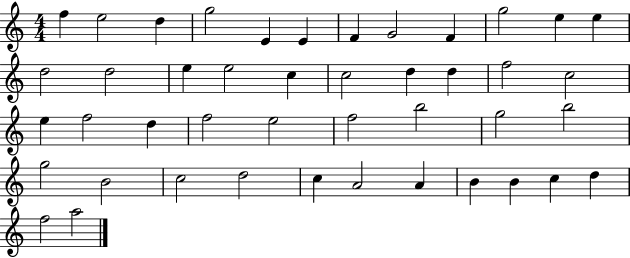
F5/q E5/h D5/q G5/h E4/q E4/q F4/q G4/h F4/q G5/h E5/q E5/q D5/h D5/h E5/q E5/h C5/q C5/h D5/q D5/q F5/h C5/h E5/q F5/h D5/q F5/h E5/h F5/h B5/h G5/h B5/h G5/h B4/h C5/h D5/h C5/q A4/h A4/q B4/q B4/q C5/q D5/q F5/h A5/h